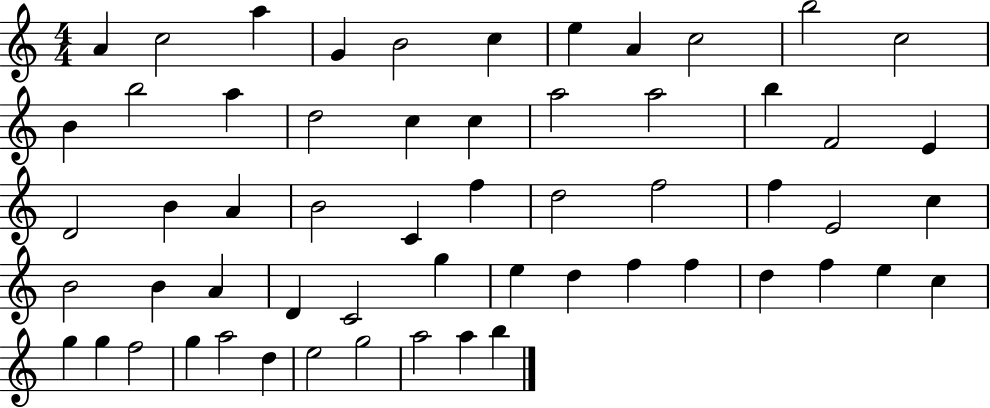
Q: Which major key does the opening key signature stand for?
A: C major